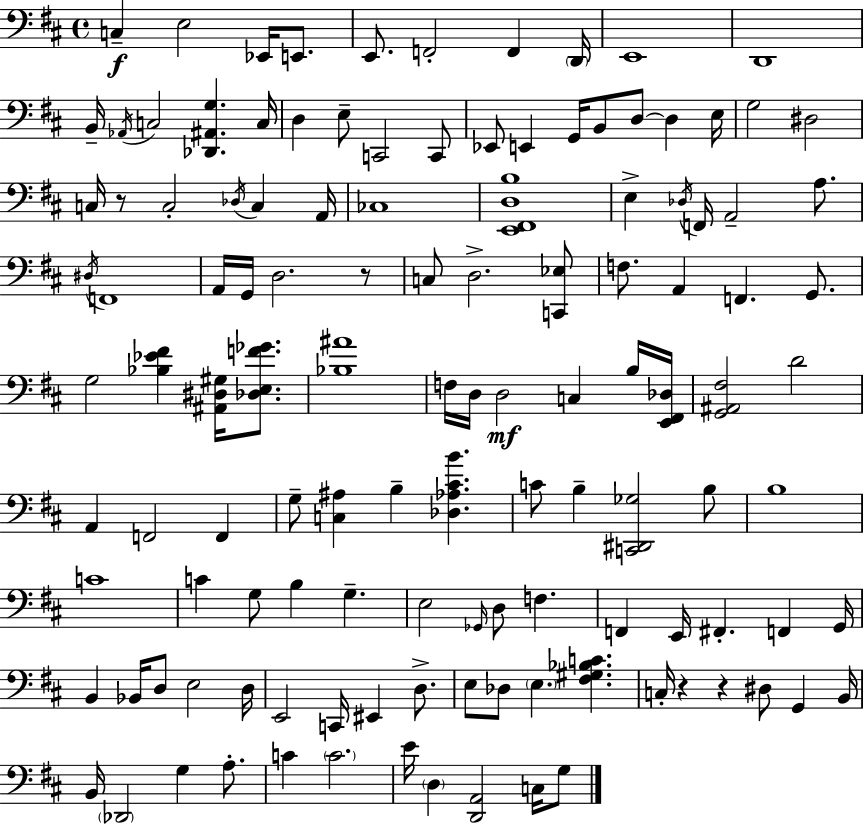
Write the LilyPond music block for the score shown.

{
  \clef bass
  \time 4/4
  \defaultTimeSignature
  \key d \major
  c4--\f e2 ees,16 e,8. | e,8. f,2-. f,4 \parenthesize d,16 | e,1 | d,1 | \break b,16-- \acciaccatura { aes,16 } c2 <des, ais, g>4. c16 | d4 e8-- c,2 c,8 | ees,8 e,4 g,16 b,8 d8~ d4 e16 | g2 dis2 | \break c16 r8 c2-. \acciaccatura { des16 } c4 a,16 | ces1 | <e, fis, d b>1 | e4-> \acciaccatura { des16 } f,16 a,2-- a8. | \break \acciaccatura { dis16 } f,1 | a,16 g,16 d2. r8 | c8 d2.-> <c, ees>8 | f8. a,4 f,4. g,8. | \break g2 <bes ees' fis'>4 <ais, dis gis>16 <des e f' ges'>8. | <bes ais'>1 | f16 d16 d2\mf c4 b16 <e, fis, des>16 | <g, ais, fis>2 d'2 | \break a,4 f,2 f,4 | g8-- <c ais>4 b4-- <des aes cis' b'>4. | c'8 b4-- <c, dis, ges>2 b8 | b1 | \break c'1 | c'4 g8 b4 g4.-- | e2 \grace { ges,16 } d8 f4. | f,4 e,16 fis,4.-. f,4 g,16 | \break b,4 bes,16 d8 e2 d16 | e,2 c,16 eis,4 d8.-> | e8 des8 \parenthesize e4. <fis gis bes c'>4. | c16-. r4 r4 dis8 g,4 b,16 | \break b,16 \parenthesize des,2 g4 a8.-. | c'4 \parenthesize c'2. | e'16 \parenthesize d4 <d, a,>2 c16 g8 | \bar "|."
}